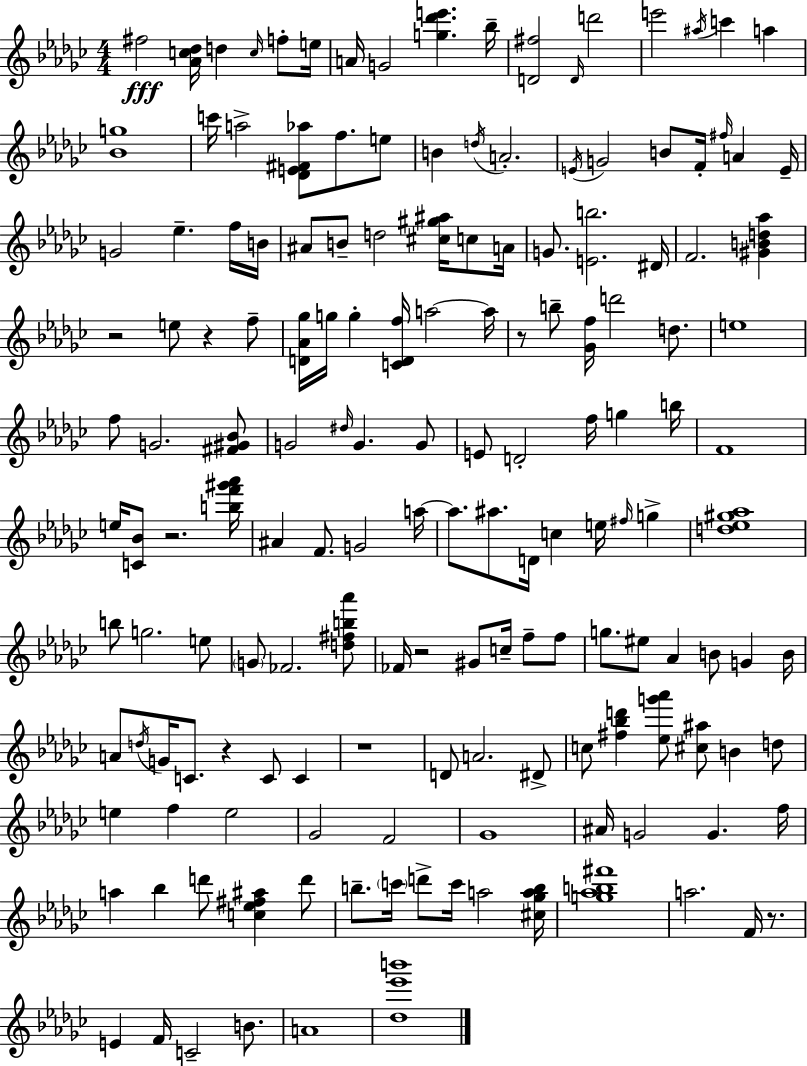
X:1
T:
M:4/4
L:1/8
K:Ebm
!fff!^f4 [A=cd]/2 =d2 {=c/2} .=f =e/2 | =A/2 =G4 [=gd'=e']3 !tenuto!b/2 | [=D^f]4 {=D/2} =d'4 | =e'4 {/^a/2} =c'2 =a2 |
[B=g]8 | =c'/2 !accent!=a4 [D=E^F_a] =f3/2 =e | =B2 {/=d/2} .=A6 | {/=E/2} =G4 =B .F/2 {^f/2} =A2 !tenuto!=E/2 |
=G4 !tenuto!e3 f/2 =B/2 | ^A !tenuto!=B =d4 [^c^g^a]/2 =c =A/2 | =G3/2 [=E=b]6 ^D/2 | F6 [^G=B=da]2 |
z4 =e z2 !tenuto!f | [=DAg]/2 =g/2 .=g2 [=C=Df]/2 =a4- =a/2 | z !tenuto!=b [Gf]/2 =d'4 =d3/2 | =e8 |
f =G6 [^F^GB] | =G4 {^d/2} =G3 =G | =E .=D4 f/2 =g2 =b/2 | F8 |
=e/2 [=CB] z6 [=bf'^g'a']/2 | ^A2 F3/2 =G4 =a/2- | =a3/2 ^a3/2 =D/2 =c2 =e/2 {^f/2} !accent!=g2 | [=de^ga]8 |
=b =g6 =e | =G _F6 [=d^f=ba'] | _F/2 z4 ^G !tenuto!=c/2 !tenuto!=f =f | =g3/2 ^e A2 =B =G2 =B/2 |
=A {/=d/2} =G/2 =C3/2 z2 =C =C2 | z8 | =D =A6 !accent!^D | =c [^fb=d']2 [e=g'a'] [^c^a] =B2 =d |
=e2 f2 =e4 | G4 F4 | G8 | ^A/2 =G4 =G3 f/2 |
=a2 b2 =d' [=ce^f^a]2 =d' | !tenuto!=b3/2 =c'/2 !accent!=d' =c'/2 =a4 [^cg=a=b]/2 | [=ga=b^f']8 | =a6 F/2 z3/2 |
=E2 F/2 !tenuto!=C4 =B3/2 | =A8 | [de'=b']8 |]